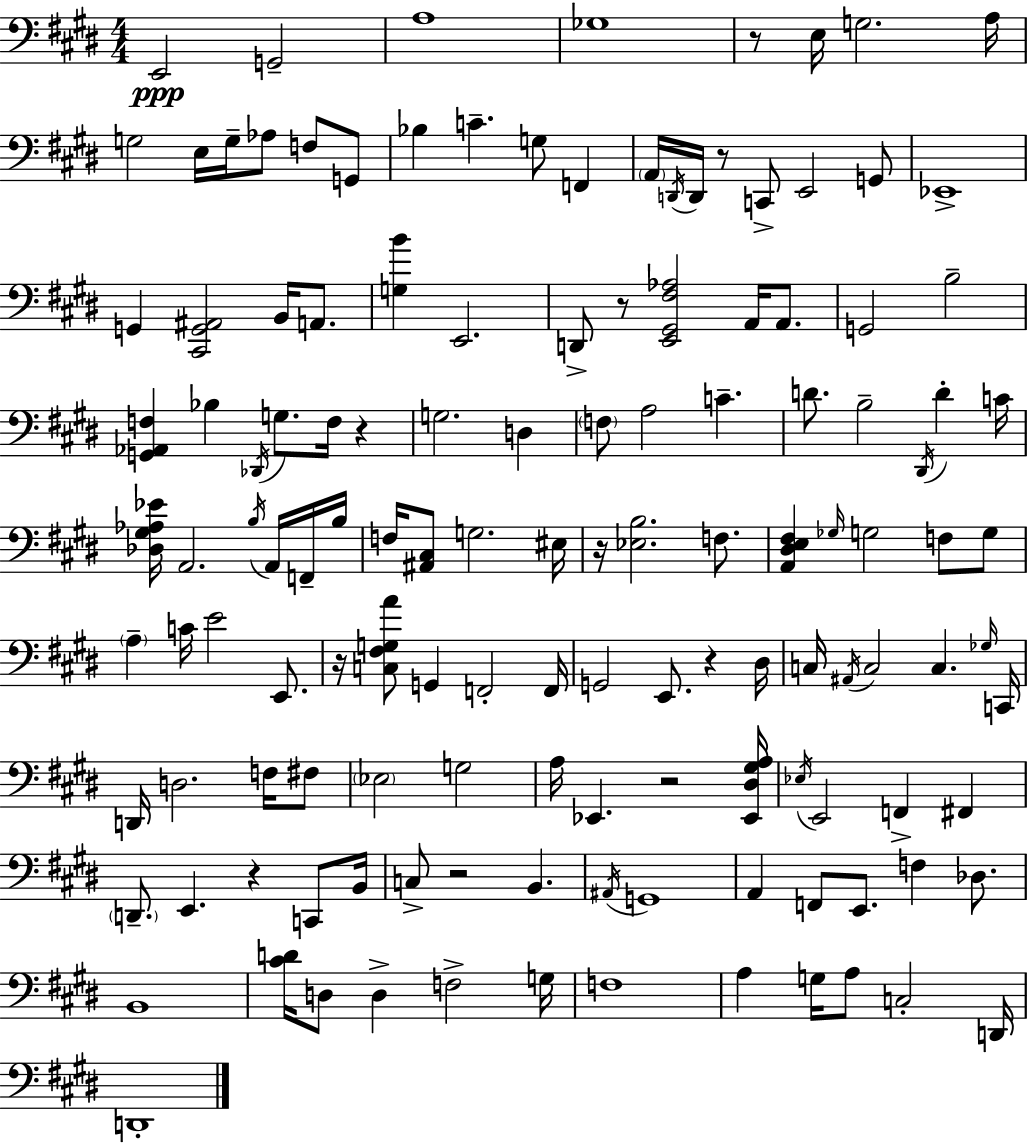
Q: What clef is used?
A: bass